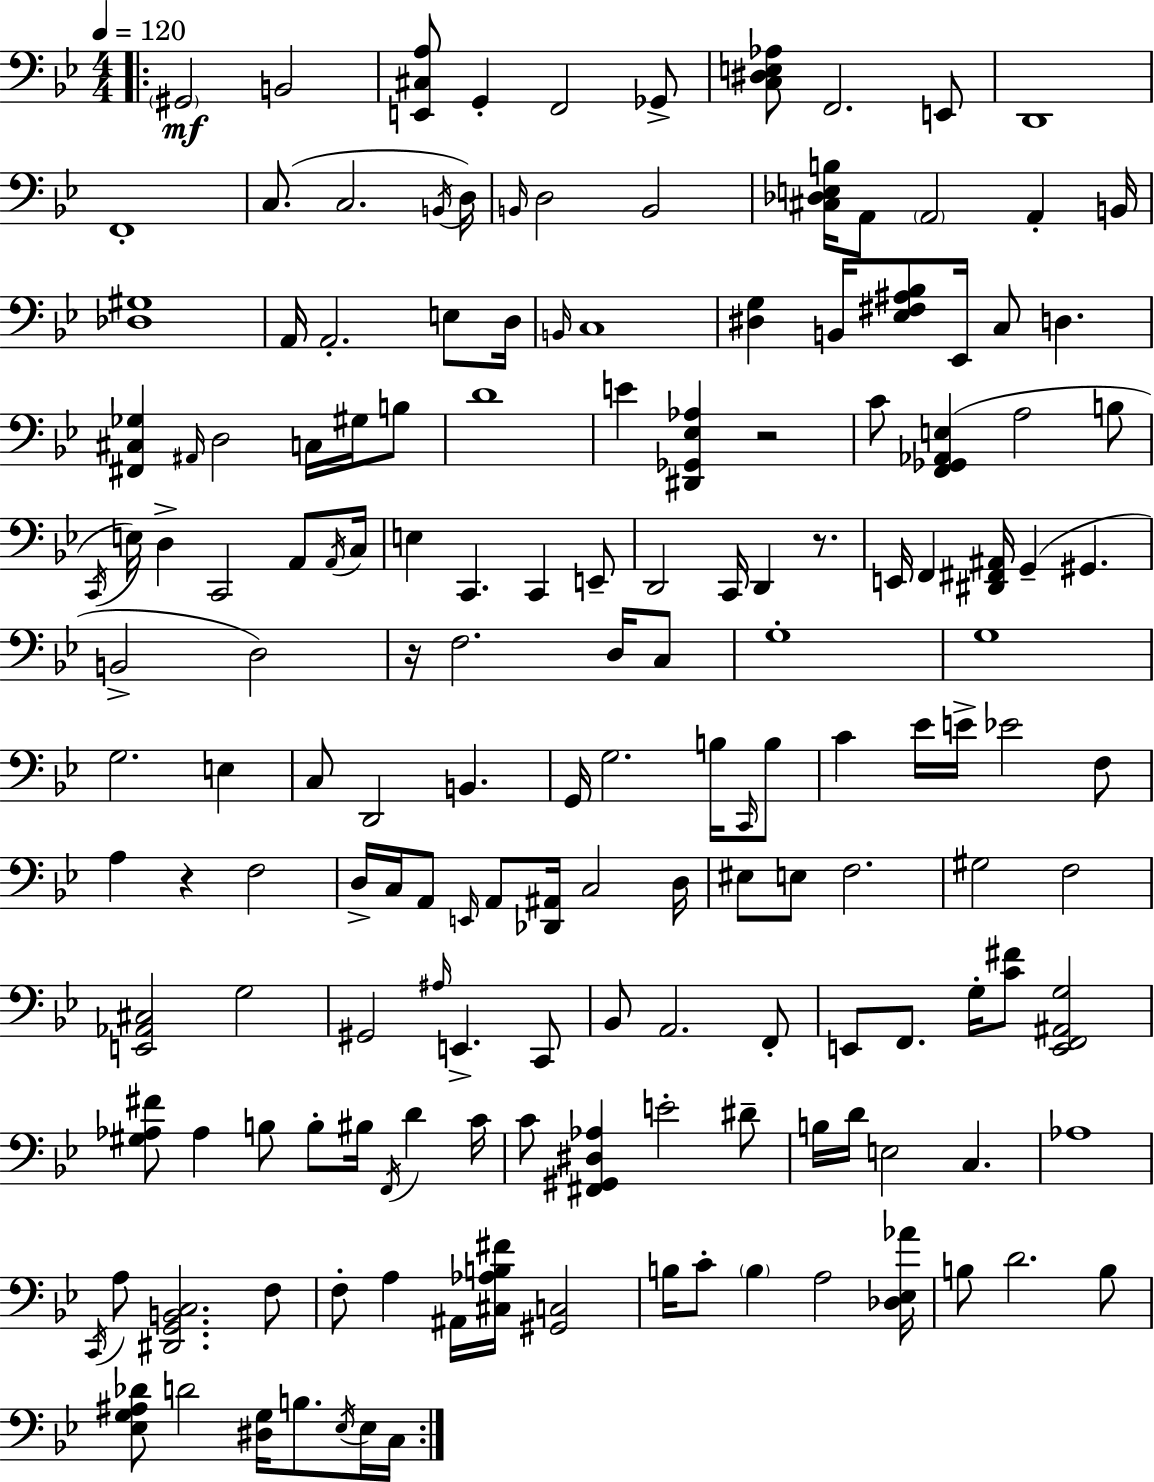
G#2/h B2/h [E2,C#3,A3]/e G2/q F2/h Gb2/e [C3,D#3,E3,Ab3]/e F2/h. E2/e D2/w F2/w C3/e. C3/h. {B2/s} D3/s {B2/s} D3/h B2/h [C#3,Db3,E3,B3]/s A2/e A2/h A2/q B2/s [Db3,G#3]/w A2/s A2/h. E3/e D3/s {B2/s} C3/w [D#3,G3]/q B2/s [Eb3,F#3,A#3,Bb3]/e Eb2/s C3/e D3/q. [F#2,C#3,Gb3]/q {A#2/s} D3/h C3/s G#3/s B3/e D4/w E4/q [D#2,Gb2,Eb3,Ab3]/q R/h C4/e [F2,Gb2,Ab2,E3]/q A3/h B3/e {C2/s} E3/s D3/q C2/h A2/e {A2/s} C3/s E3/q C2/q. C2/q E2/e D2/h C2/s D2/q R/e. E2/s F2/q [D#2,F#2,A#2]/s G2/q G#2/q. B2/h D3/h R/s F3/h. D3/s C3/e G3/w G3/w G3/h. E3/q C3/e D2/h B2/q. G2/s G3/h. B3/s {C2/s} B3/e C4/q Eb4/s E4/s Eb4/h F3/e A3/q R/q F3/h D3/s C3/s A2/e {E2/s} A2/e [Db2,A#2]/s C3/h D3/s E#3/e E3/e F3/h. G#3/h F3/h [E2,Ab2,C#3]/h G3/h G#2/h {A#3/s} E2/q. C2/e Bb2/e A2/h. F2/e E2/e F2/e. G3/s [C4,F#4]/e [E2,F2,A#2,G3]/h [G#3,Ab3,F#4]/e Ab3/q B3/e B3/e B#3/s {F2/s} D4/q C4/s C4/e [F#2,G#2,D#3,Ab3]/q E4/h D#4/e B3/s D4/s E3/h C3/q. Ab3/w {C2/s} A3/e [D#2,G2,B2,C3]/h. F3/e F3/e A3/q A#2/s [C#3,Ab3,B3,F#4]/s [G#2,C3]/h B3/s C4/e B3/q A3/h [Db3,Eb3,Ab4]/s B3/e D4/h. B3/e [Eb3,G3,A#3,Db4]/e D4/h [D#3,G3]/s B3/e. {Eb3/s} Eb3/s C3/s